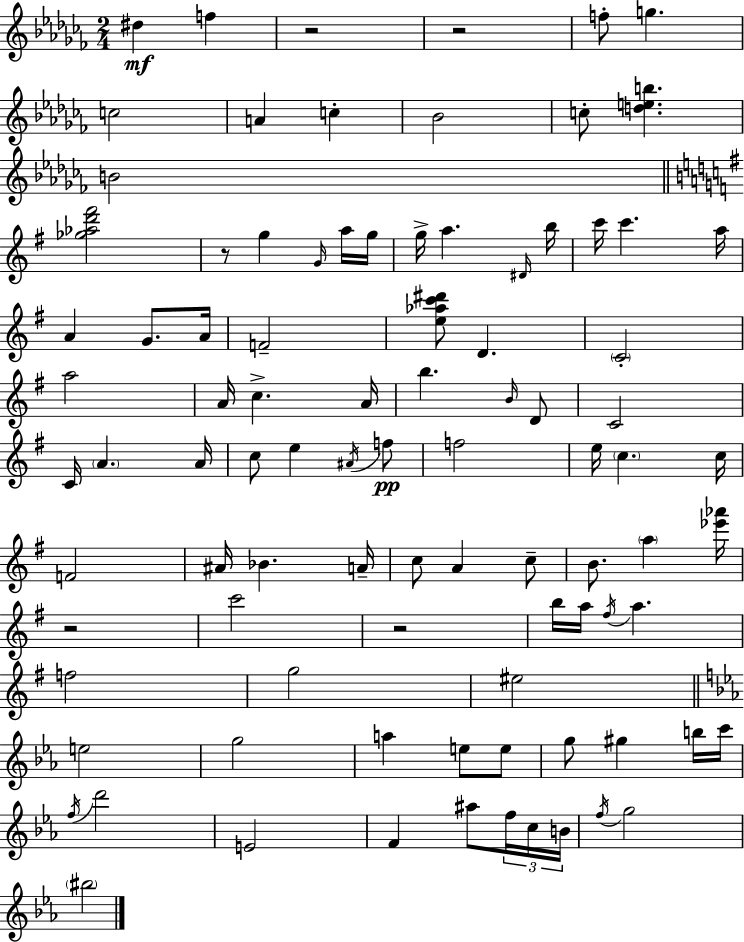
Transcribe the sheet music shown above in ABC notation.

X:1
T:
M:2/4
L:1/8
K:Abm
!mf!^d2 =f2 | z4 | z4 | .=f =g3 |
=c4 | =A2 .=c2 | B4 | .=c [=d=e=b]3 |
=B4 ||
K:G
[_g_ad'f']4 | z g2 {G/2} a/2 g/2 | !accent!g/2 a3 {^D/2} b/2 | c'/2 c'3 a/2 |
A2 G3/2 A/2 | !tenuto!=F4 | [e_ac'^d'] =D3 | .C4 |
a4 | A/2 !accent!c3 A/2 | b3 {B/2} D | C4 |
C/2 A3 A/2 | c e2 {/^A/2} !pp!=f | =f4 | e/2 c3 c/2 |
=F4 | ^A/2 _B3 !tenuto!=A/2 | c A2 !tenuto!c | B3/2 a2 [_e'_a']/2 |
z4 | c'4 | z4 | b/2 a/2 {/f/2} a3 |
=f4 | g4 | ^e4 ||
K:Cm
=e4 | g4 | =a2 =e =e | g ^g2 =b/2 c'/2 |
{/f/2} d'4 | =E4 | F2 ^a (3f/2 c/2 =B/2 | {/f/2} g4 |
^b4 |]